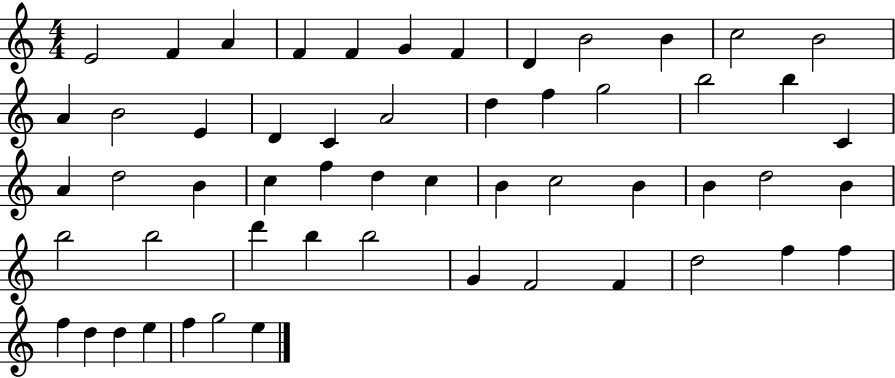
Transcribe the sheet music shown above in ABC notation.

X:1
T:
M:4/4
L:1/8
K:C
E4 F2 A2 | F2 F2 G2 F2 | D2 B4 B2 | c4 B4 |
A2 B4 E2 | D2 C2 A4 | d2 f2 g4 | b4 b2 C2 |
A2 d4 B2 | c2 f2 d2 c2 | B2 c4 B2 | B2 d4 B2 |
b4 b4 | d'2 b2 b4 | G2 F4 F2 | d4 f2 f2 |
f2 d2 d2 e2 | f2 g4 e2 |]